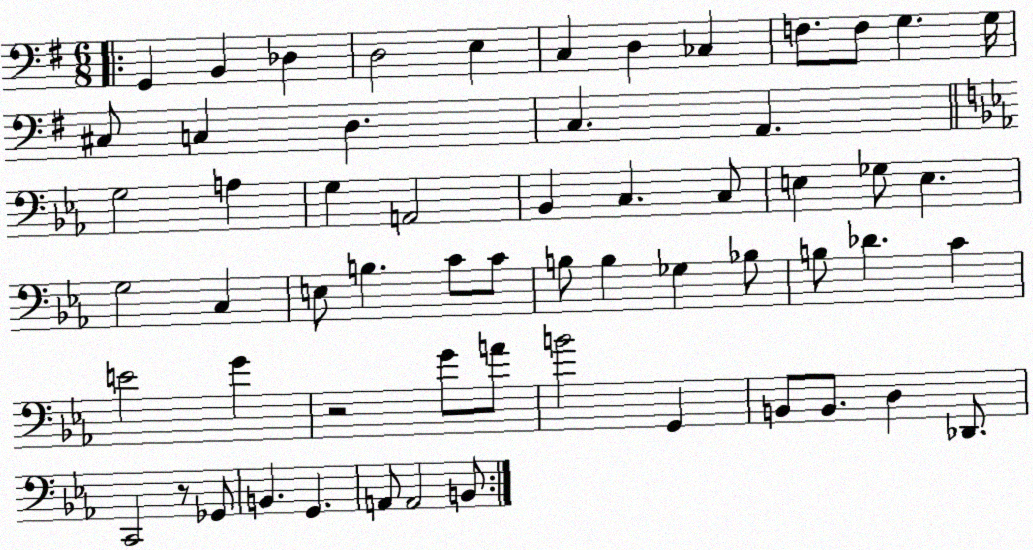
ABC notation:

X:1
T:
M:6/8
L:1/8
K:G clef=bass
|: G,,2 B,,2 _D,2 | D,4 E,2 | C,2 D,2 _C,2 | =F,3/2 =F, G,3 G,/2 |
^C, =C,2 D,3 | C,3 A,,3 ||
K:Cm clef=bass
G,4 =A,2 | G,2 =A,,4 | B,,2 C,3 C, | =E,2 _G, =E,3 |
G,4 C,2 | =E, =B,3 C C | =B, =B,2 _G,2 _B, | =B, _D3 C2 |
=E4 G2 | z4 G =A | =B4 G,,2 | =B,, =B,,3/2 D,2 _D,,3/2 |
C,,4 z _G,, | =B,,3 G,,3 | =A,, =A,,4 =B,, :|